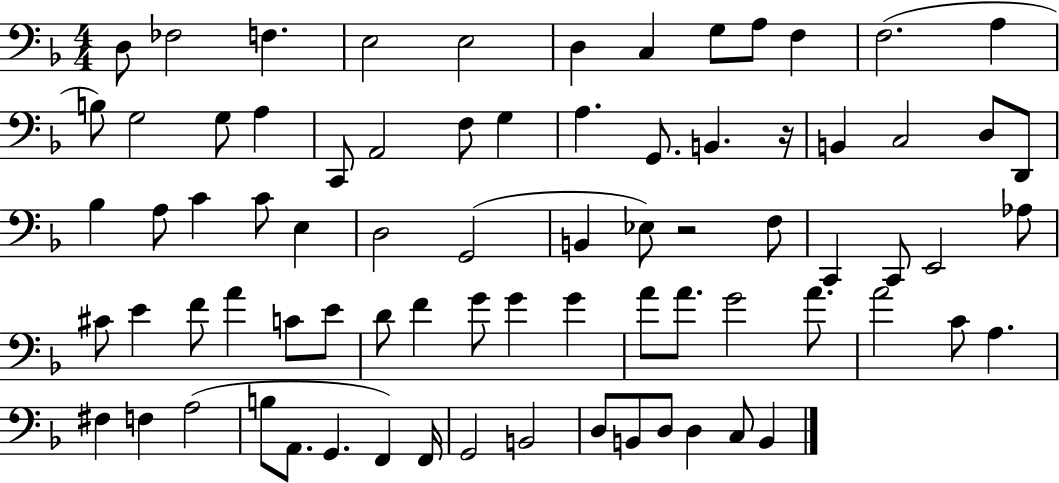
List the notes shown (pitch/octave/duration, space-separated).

D3/e Fb3/h F3/q. E3/h E3/h D3/q C3/q G3/e A3/e F3/q F3/h. A3/q B3/e G3/h G3/e A3/q C2/e A2/h F3/e G3/q A3/q. G2/e. B2/q. R/s B2/q C3/h D3/e D2/e Bb3/q A3/e C4/q C4/e E3/q D3/h G2/h B2/q Eb3/e R/h F3/e C2/q C2/e E2/h Ab3/e C#4/e E4/q F4/e A4/q C4/e E4/e D4/e F4/q G4/e G4/q G4/q A4/e A4/e. G4/h A4/e. A4/h C4/e A3/q. F#3/q F3/q A3/h B3/e A2/e. G2/q. F2/q F2/s G2/h B2/h D3/e B2/e D3/e D3/q C3/e B2/q